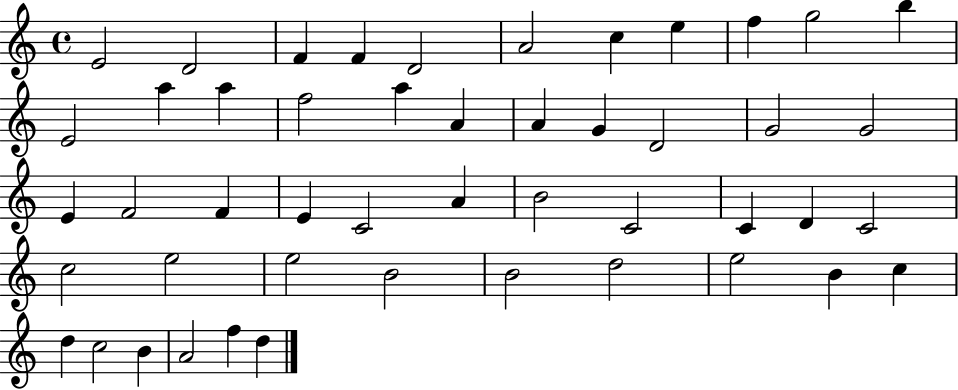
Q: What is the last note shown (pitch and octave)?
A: D5